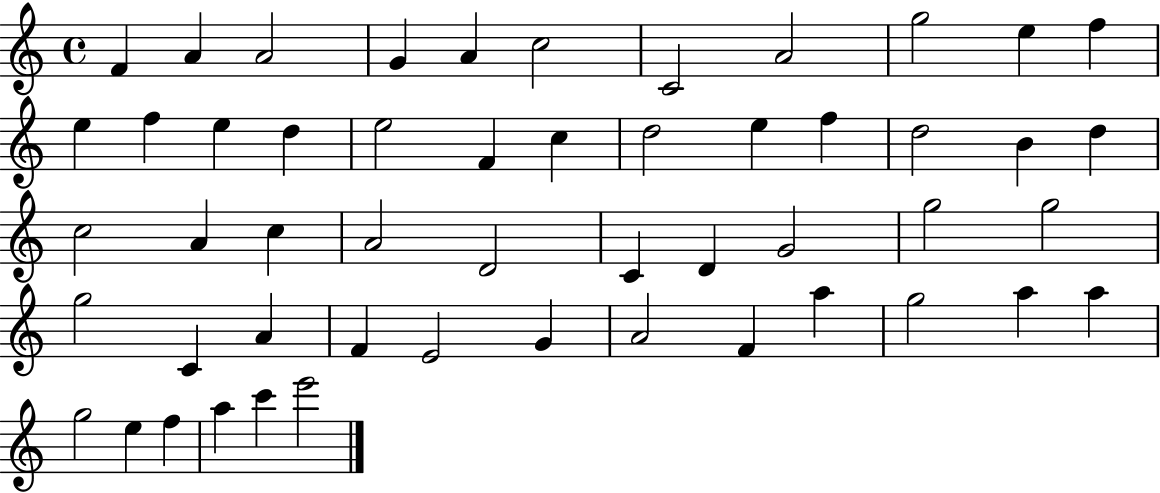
X:1
T:
M:C
L:1/8
K:C
F2 A2 A4 | G2 A2 c4 | C4 A4 | g4 e2 f2 |
e2 f2 e2 d2 | e4 F2 c2 | d4 e2 f2 | d4 B2 d2 |
c4 A2 c2 | A4 D4 | C2 D2 G4 | g4 g4 |
g4 C2 A2 | F2 E4 G2 | A4 F2 a2 | g4 a2 a2 |
g4 e2 f2 | a2 c'2 e'4 |]